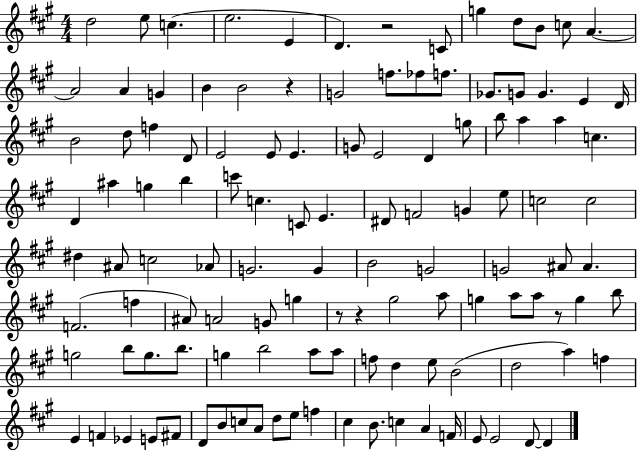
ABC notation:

X:1
T:
M:4/4
L:1/8
K:A
d4 e (=c3 | e6 E2 | D3) z4 =C | =g2 d B =c A3- |
A4 A2 =G2 | B2 B4 z2 | =G4 =f3/2 _f =f3/2 | _G3/2 =G =G3 E2 D/2 |
B4 d =f2 D | E4 E E3 | =G E4 D2 =g | b a2 a2 =c3 |
D2 ^a2 =g2 b2 | =c' =c3 =C E3 | ^D =F4 =G2 e | =c4 =c4 |
^d2 ^A =c4 _A | =G6 =G2 | B4 =G4 | =G4 ^A ^A3 |
(=F6 =f2 | ^A) =A4 =G =g2 | z z2 g4 a | =g2 a a z =g2 b |
=g4 b =g3/2 b3/2 | =g2 b4 a a | =f d2 e (B4 | d4 a2) =f2 |
E2 =F2 _E2 =E ^F | D B =c A d e =f2 | c2 B3/2 =c2 A2 =F/2 | E E4 D- D2 |]